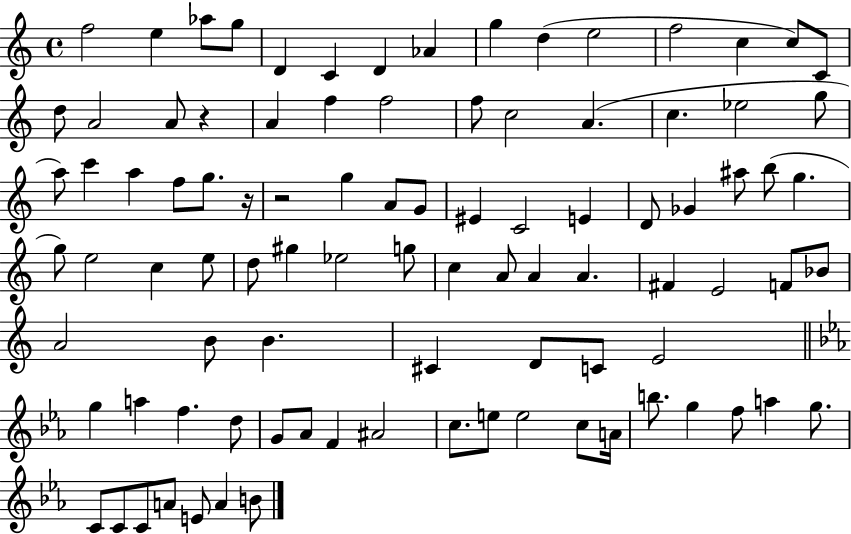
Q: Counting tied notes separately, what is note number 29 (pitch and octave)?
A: C6